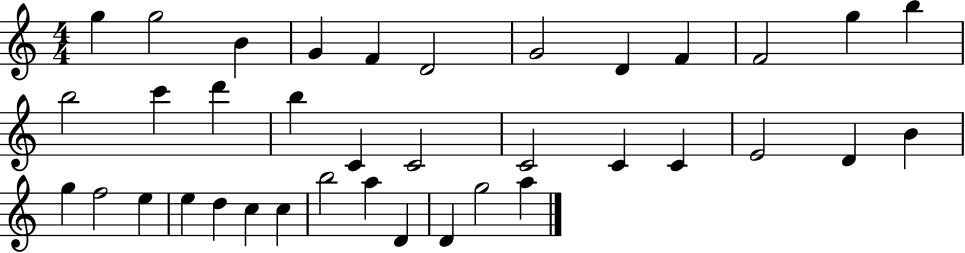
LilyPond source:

{
  \clef treble
  \numericTimeSignature
  \time 4/4
  \key c \major
  g''4 g''2 b'4 | g'4 f'4 d'2 | g'2 d'4 f'4 | f'2 g''4 b''4 | \break b''2 c'''4 d'''4 | b''4 c'4 c'2 | c'2 c'4 c'4 | e'2 d'4 b'4 | \break g''4 f''2 e''4 | e''4 d''4 c''4 c''4 | b''2 a''4 d'4 | d'4 g''2 a''4 | \break \bar "|."
}